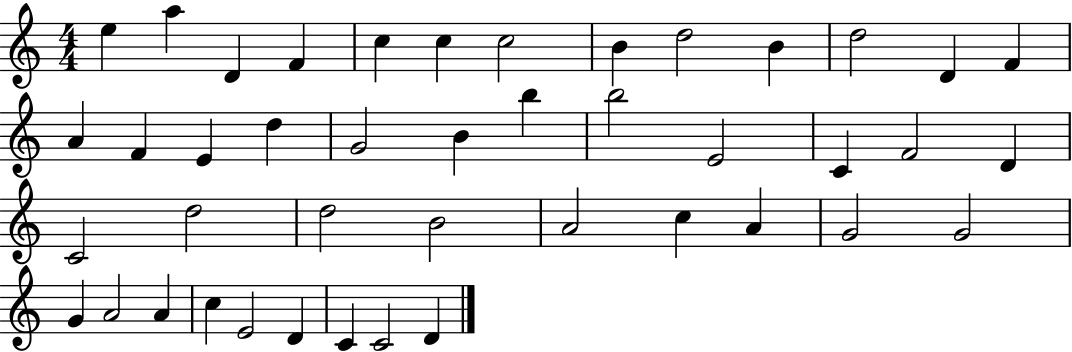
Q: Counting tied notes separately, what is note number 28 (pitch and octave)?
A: D5